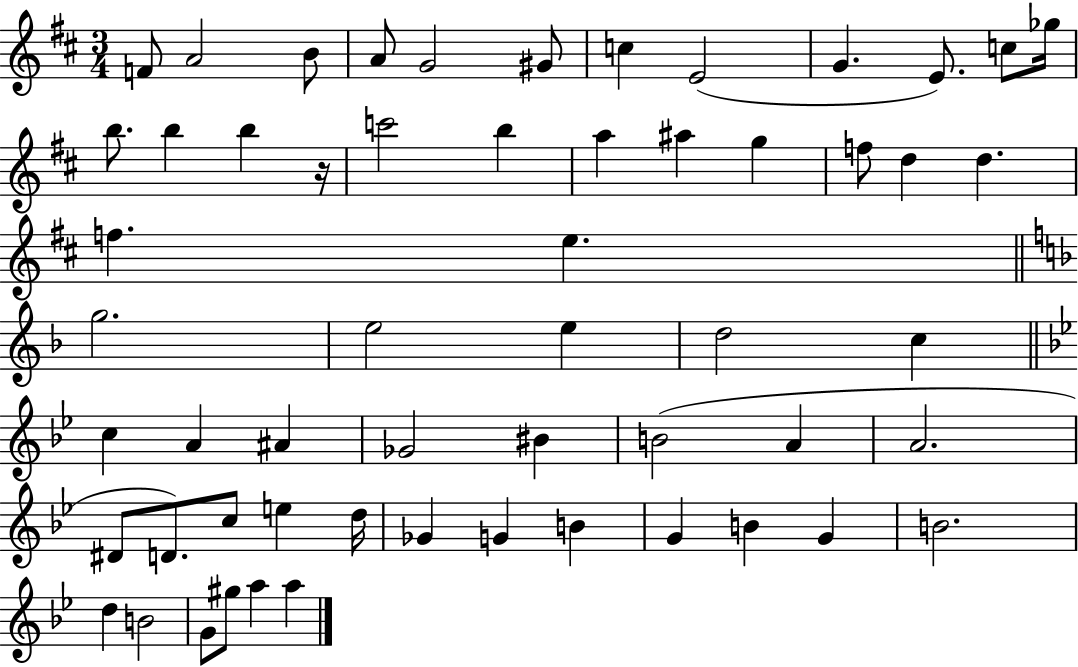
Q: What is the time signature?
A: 3/4